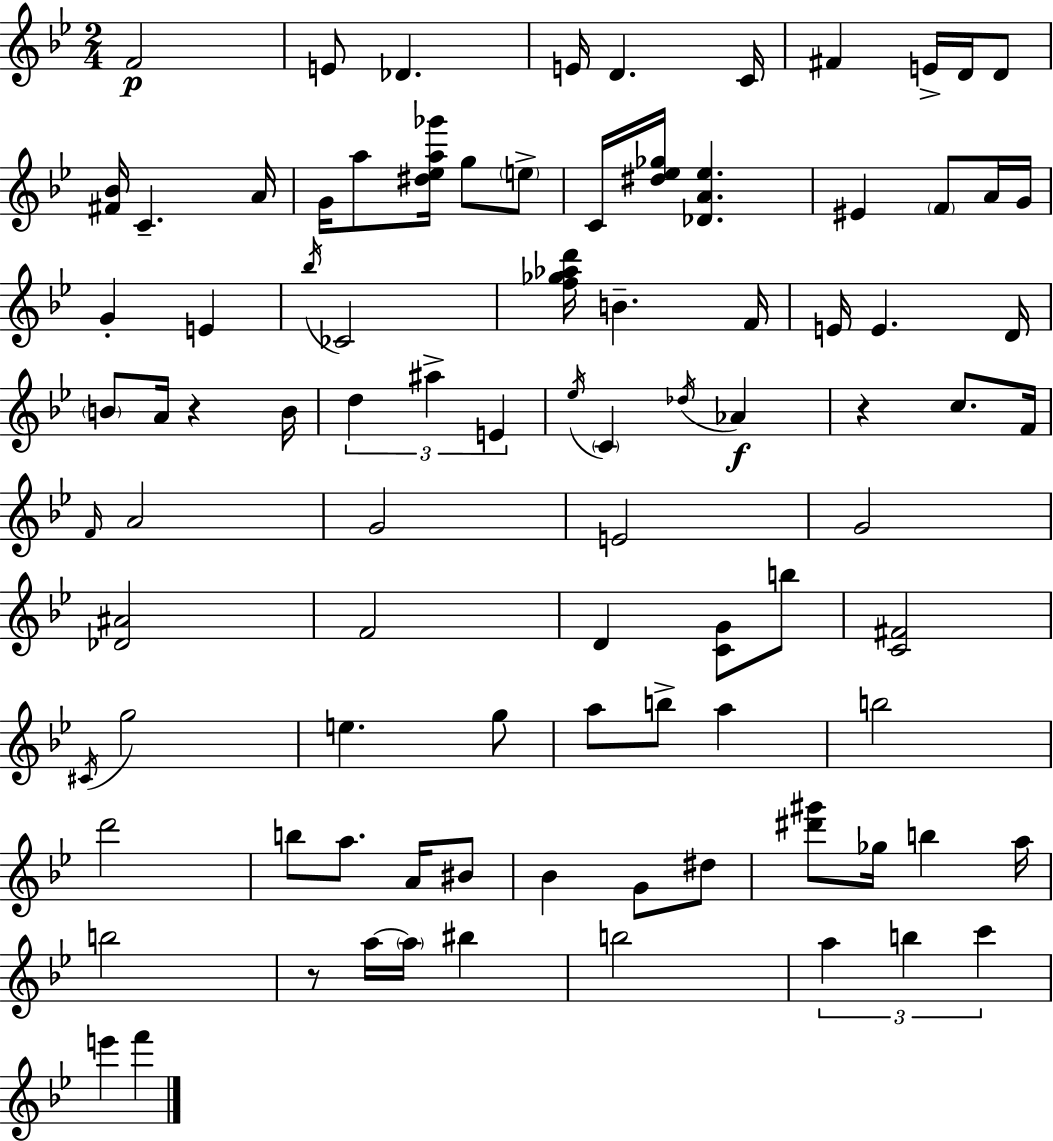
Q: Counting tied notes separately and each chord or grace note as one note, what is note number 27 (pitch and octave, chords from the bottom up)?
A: E4